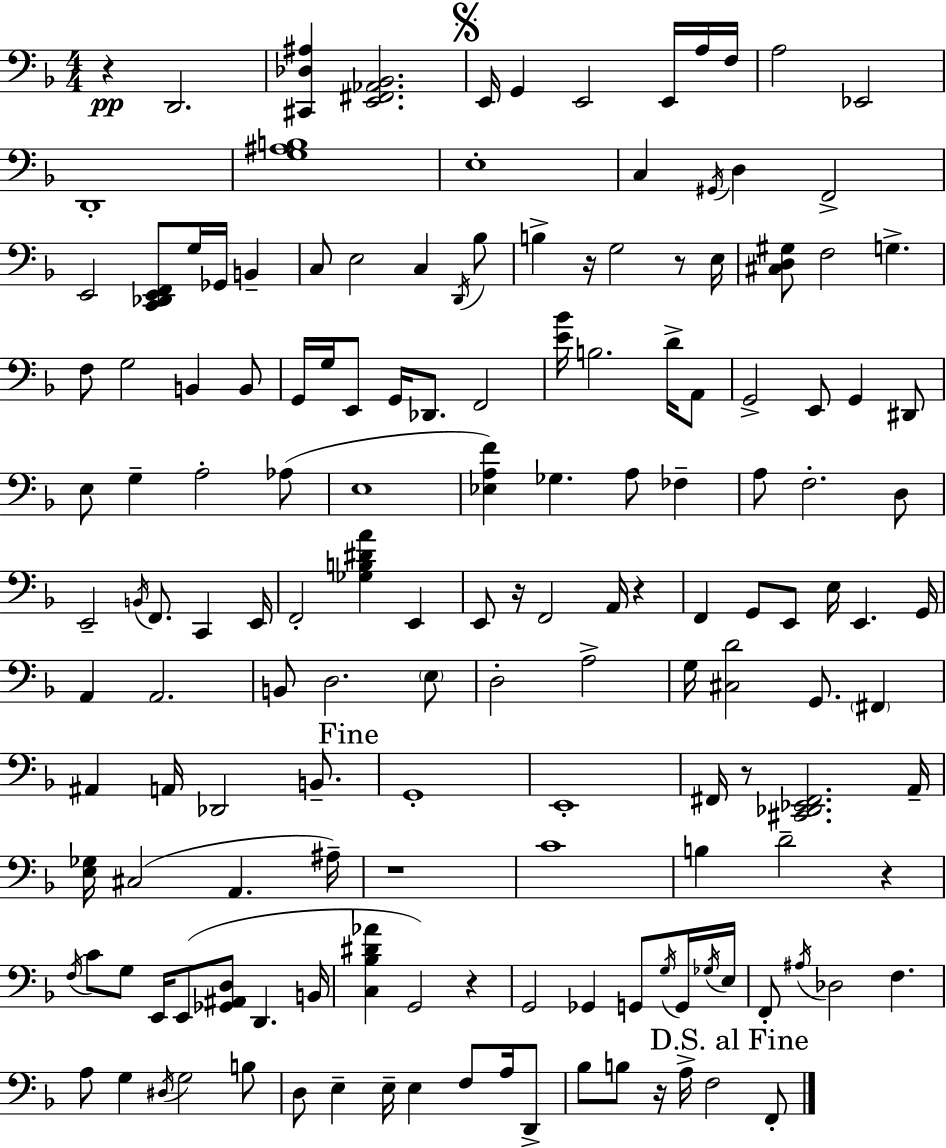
R/q D2/h. [C#2,Db3,A#3]/q [E2,F#2,Ab2,Bb2]/h. E2/s G2/q E2/h E2/s A3/s F3/s A3/h Eb2/h D2/w [G3,A#3,B3]/w E3/w C3/q {G#2/s} D3/q F2/h E2/h [C2,Db2,E2,F2]/e G3/s Gb2/s B2/q C3/e E3/h C3/q {D2/s} Bb3/e B3/q R/s G3/h R/e E3/s [C#3,D3,G#3]/e F3/h G3/q. F3/e G3/h B2/q B2/e G2/s G3/s E2/e G2/s Db2/e. F2/h [E4,Bb4]/s B3/h. D4/s A2/e G2/h E2/e G2/q D#2/e E3/e G3/q A3/h Ab3/e E3/w [Eb3,A3,F4]/q Gb3/q. A3/e Fb3/q A3/e F3/h. D3/e E2/h {B2/s} F2/e. C2/q E2/s F2/h [Gb3,B3,D#4,A4]/q E2/q E2/e R/s F2/h A2/s R/q F2/q G2/e E2/e E3/s E2/q. G2/s A2/q A2/h. B2/e D3/h. E3/e D3/h A3/h G3/s [C#3,D4]/h G2/e. F#2/q A#2/q A2/s Db2/h B2/e. G2/w E2/w F#2/s R/e [C#2,Db2,Eb2,F#2]/h. A2/s [E3,Gb3]/s C#3/h A2/q. A#3/s R/w C4/w B3/q D4/h R/q {F3/s} C4/e G3/e E2/s E2/e [Gb2,A#2,D3]/e D2/q. B2/s [C3,Bb3,D#4,Ab4]/q G2/h R/q G2/h Gb2/q G2/e {G3/s} G2/s {Gb3/s} E3/s F2/e {A#3/s} Db3/h F3/q. A3/e G3/q {D#3/s} G3/h B3/e D3/e E3/q E3/s E3/q F3/e A3/s D2/e Bb3/e B3/e R/s A3/s F3/h F2/e